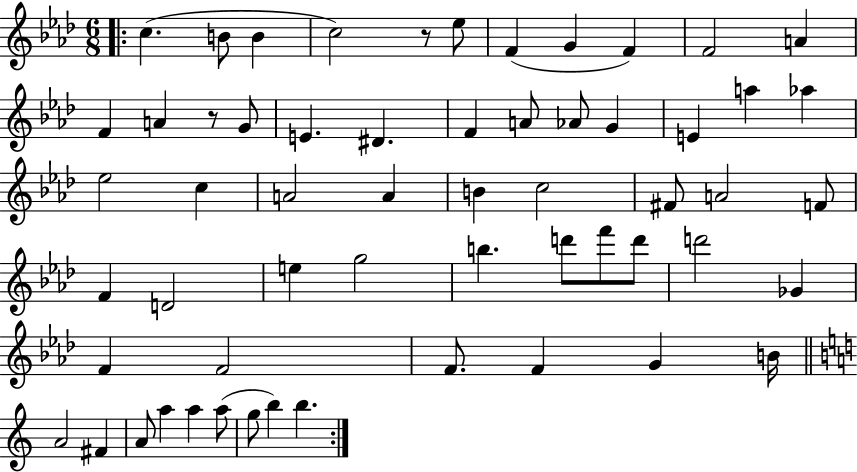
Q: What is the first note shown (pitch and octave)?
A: C5